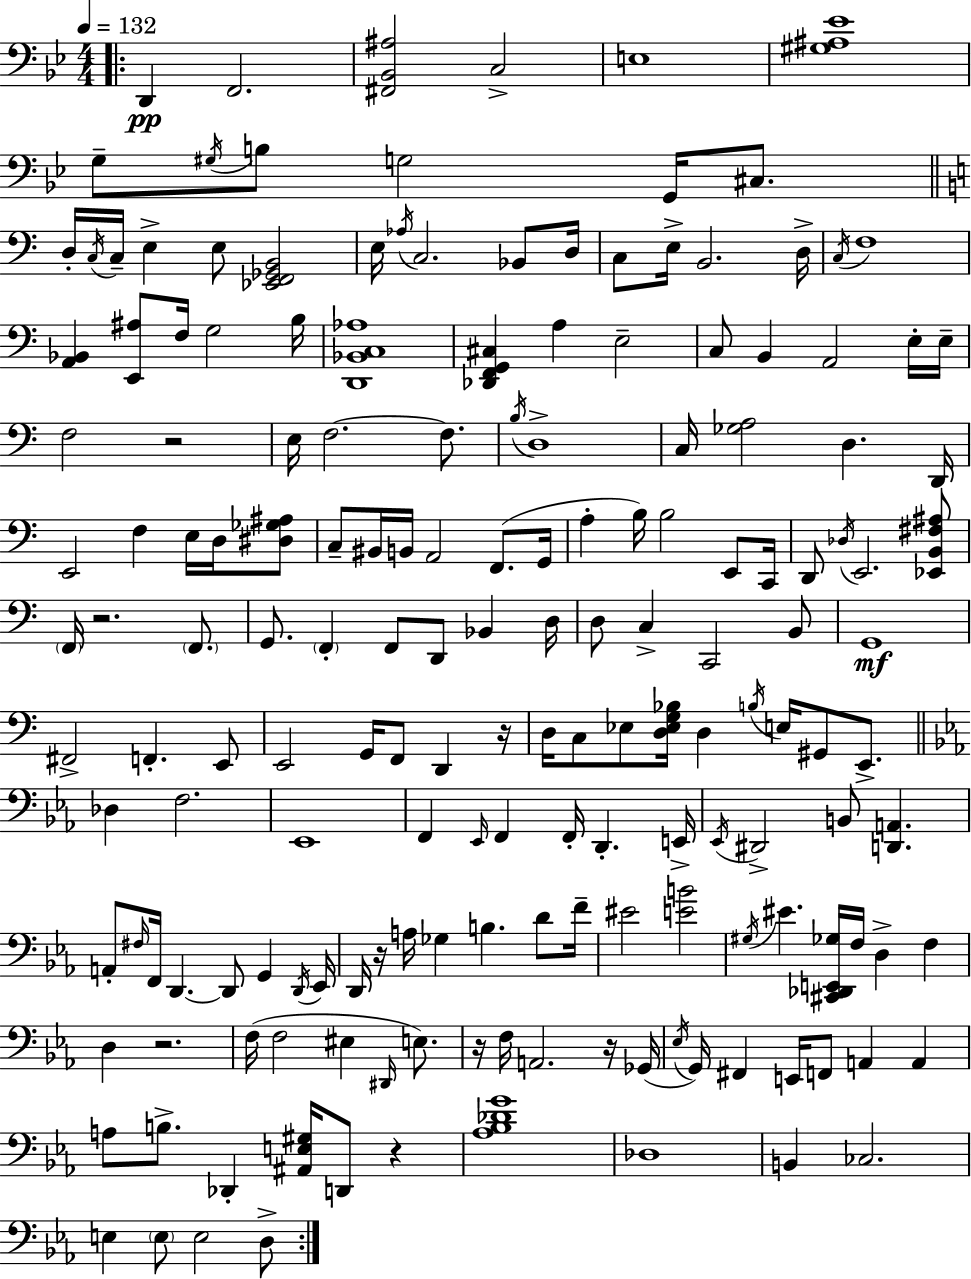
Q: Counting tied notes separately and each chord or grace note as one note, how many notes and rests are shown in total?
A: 174